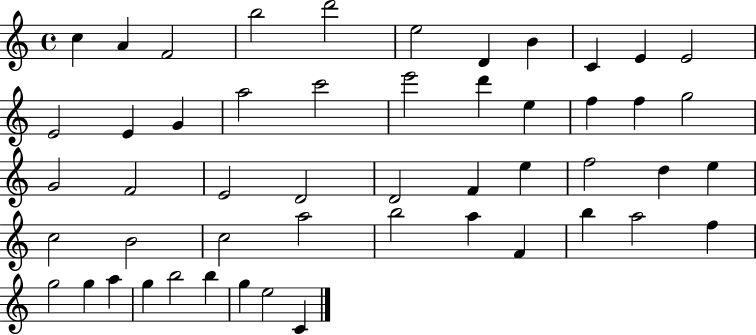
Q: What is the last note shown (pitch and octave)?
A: C4